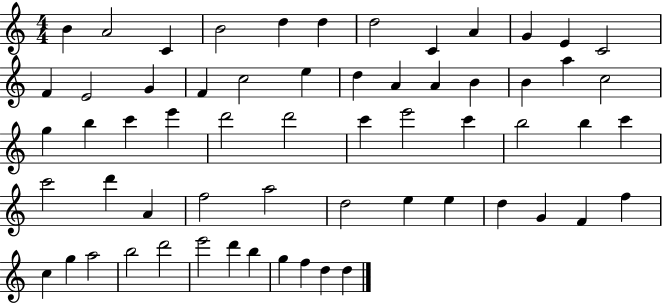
X:1
T:
M:4/4
L:1/8
K:C
B2 A4 C2 | B4 d2 d2 | d4 C2 A2 | G2 E2 C4 |
F2 E4 G2 | F2 c4 e2 | d2 A2 A2 B2 | B2 a2 c4 |
g2 b2 c'2 e'2 | d'4 d'4 | c'2 e'4 c'2 | b4 b2 c'2 |
c'4 d'2 A2 | f4 a4 | d4 e2 e2 | d2 G2 F2 f2 |
c2 g2 a4 | b4 d'4 | e'4 d'2 b2 | g2 f2 d2 d2 |]